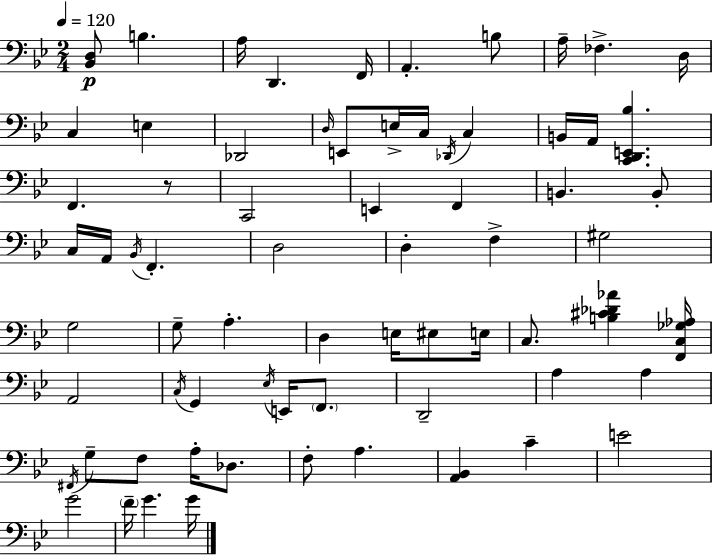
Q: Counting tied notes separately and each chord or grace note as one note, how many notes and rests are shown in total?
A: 70